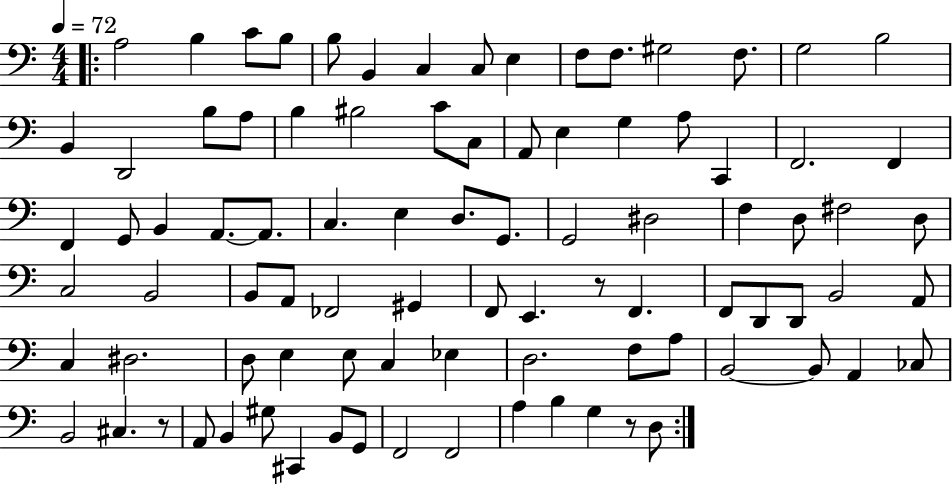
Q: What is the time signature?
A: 4/4